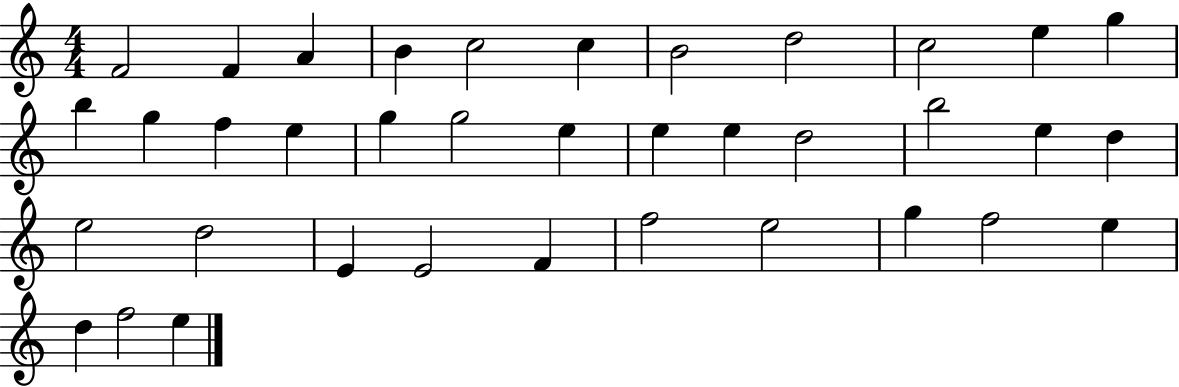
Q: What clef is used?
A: treble